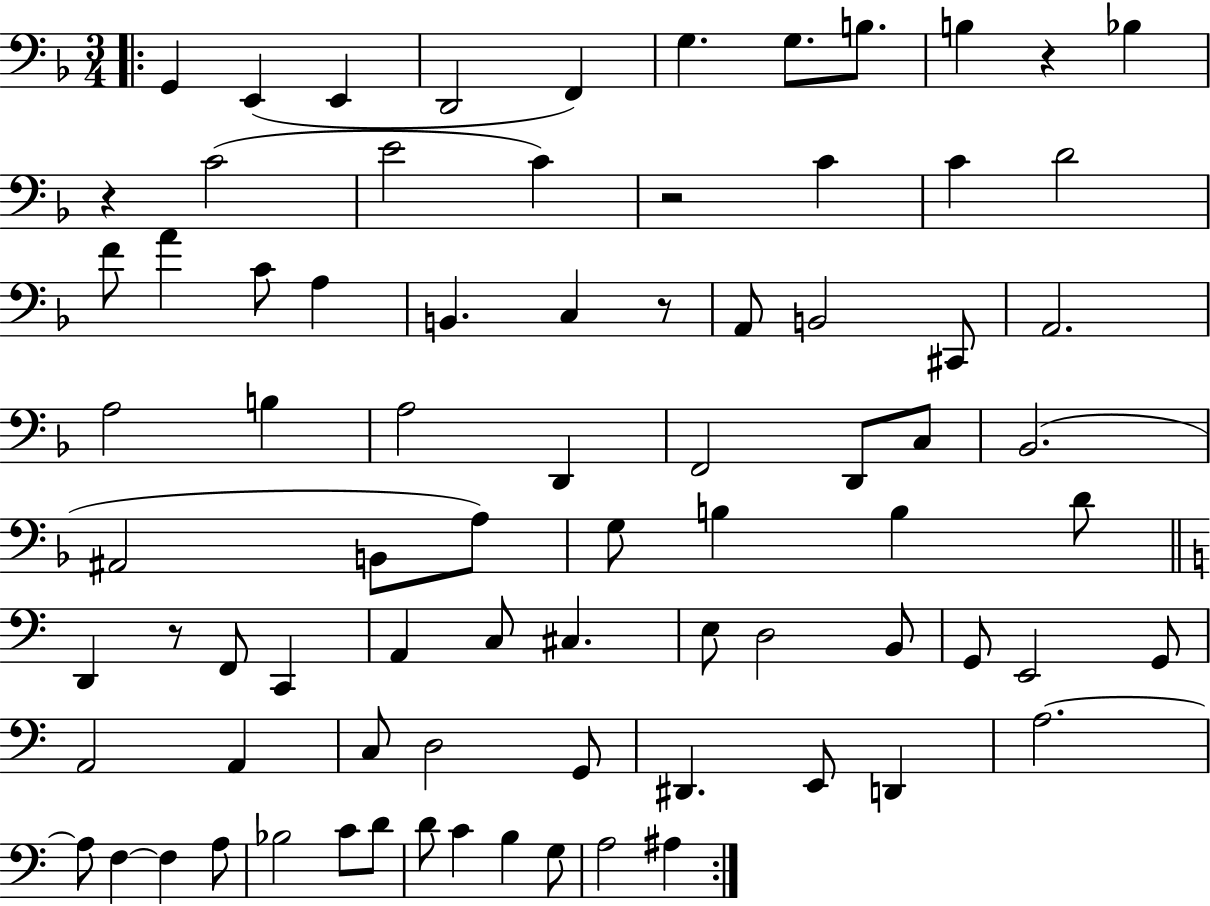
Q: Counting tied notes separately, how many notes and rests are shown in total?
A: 80